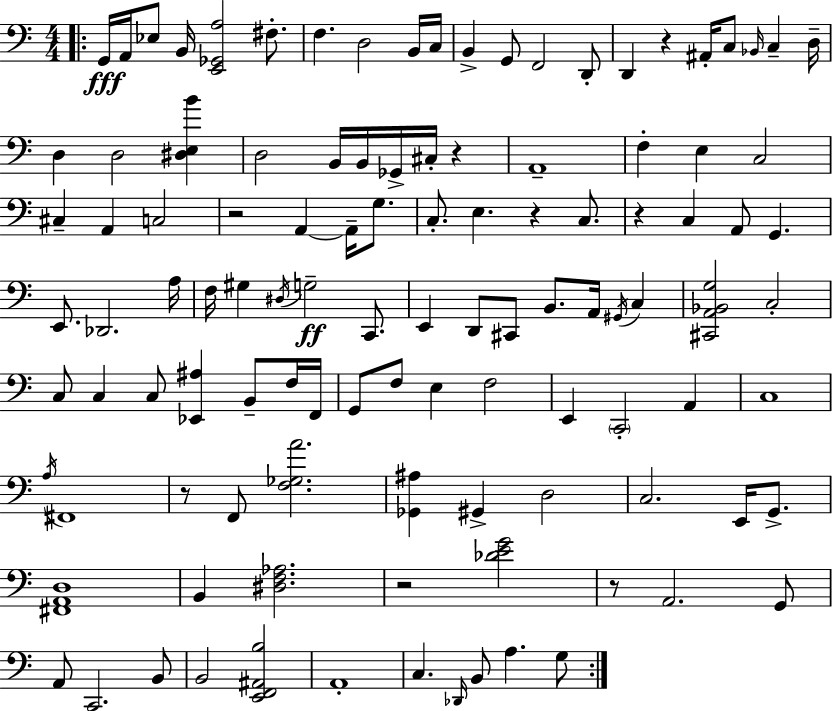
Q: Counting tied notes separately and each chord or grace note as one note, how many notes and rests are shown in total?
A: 111